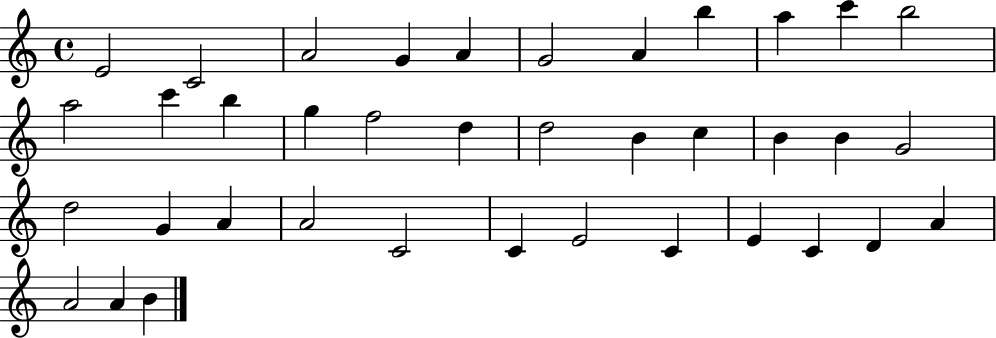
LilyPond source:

{
  \clef treble
  \time 4/4
  \defaultTimeSignature
  \key c \major
  e'2 c'2 | a'2 g'4 a'4 | g'2 a'4 b''4 | a''4 c'''4 b''2 | \break a''2 c'''4 b''4 | g''4 f''2 d''4 | d''2 b'4 c''4 | b'4 b'4 g'2 | \break d''2 g'4 a'4 | a'2 c'2 | c'4 e'2 c'4 | e'4 c'4 d'4 a'4 | \break a'2 a'4 b'4 | \bar "|."
}